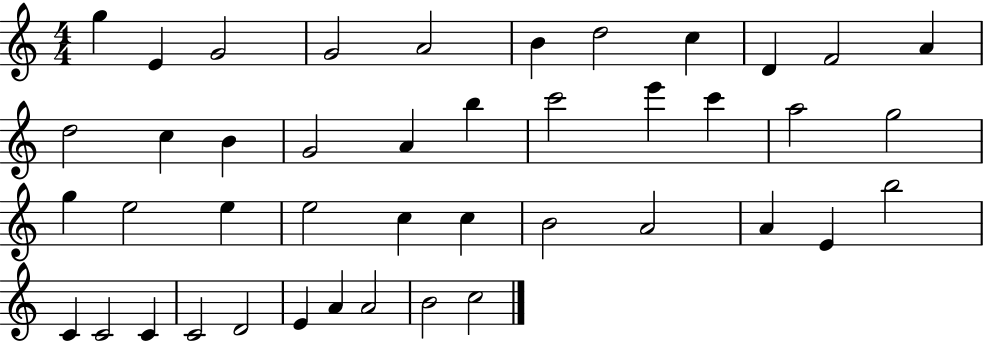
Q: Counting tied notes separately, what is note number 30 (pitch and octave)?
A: A4